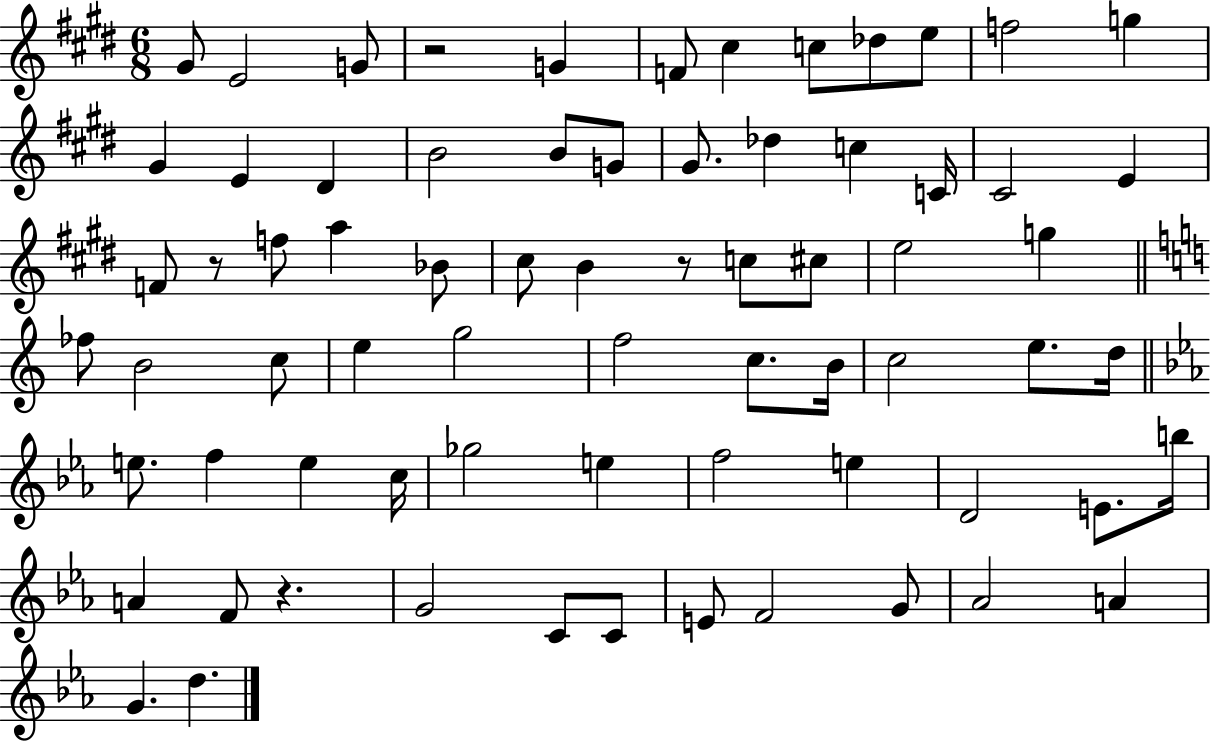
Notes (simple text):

G#4/e E4/h G4/e R/h G4/q F4/e C#5/q C5/e Db5/e E5/e F5/h G5/q G#4/q E4/q D#4/q B4/h B4/e G4/e G#4/e. Db5/q C5/q C4/s C#4/h E4/q F4/e R/e F5/e A5/q Bb4/e C#5/e B4/q R/e C5/e C#5/e E5/h G5/q Fb5/e B4/h C5/e E5/q G5/h F5/h C5/e. B4/s C5/h E5/e. D5/s E5/e. F5/q E5/q C5/s Gb5/h E5/q F5/h E5/q D4/h E4/e. B5/s A4/q F4/e R/q. G4/h C4/e C4/e E4/e F4/h G4/e Ab4/h A4/q G4/q. D5/q.